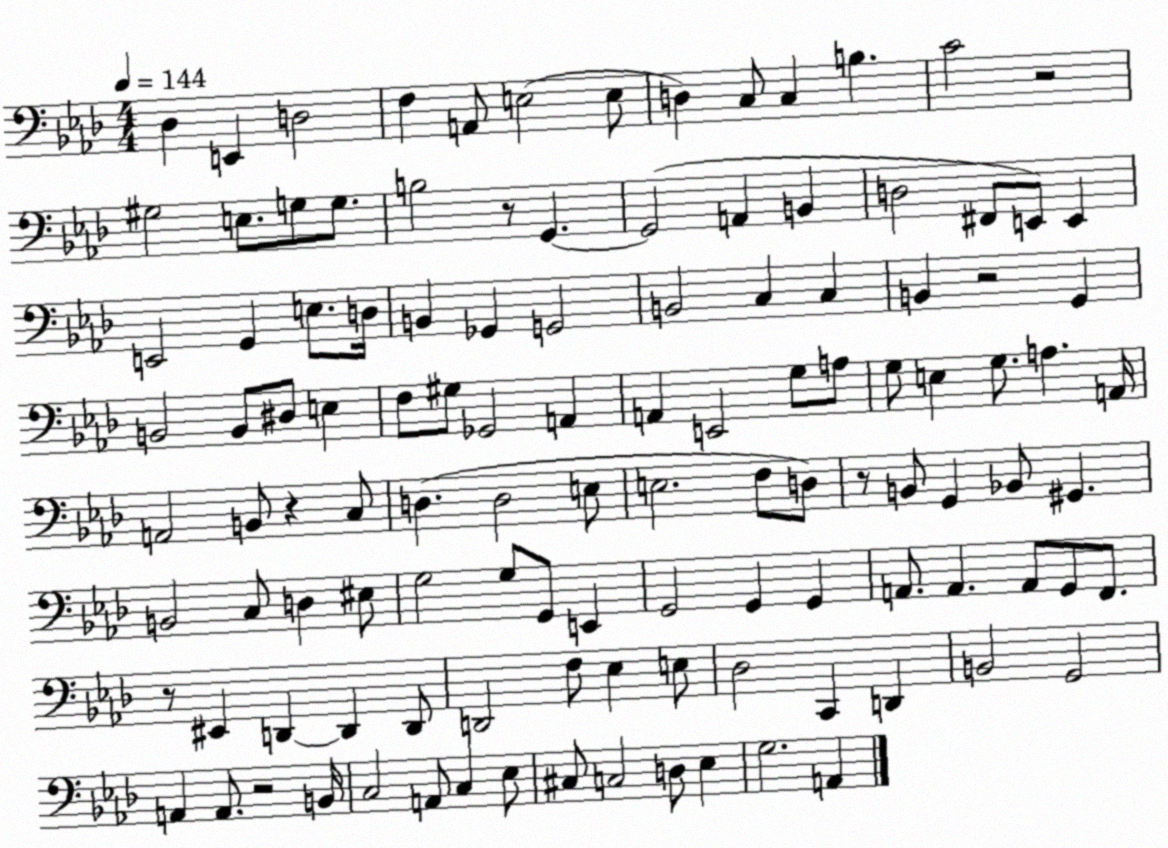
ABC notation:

X:1
T:
M:4/4
L:1/8
Q:1/4=144
K:Ab clef=bass
D,2 =E,,2 =D,4 | F,2 =A,, (=E,4 =E, | =D,2) C, C,2 =B,3 | C4 z4 |
^G,4 =E,3/2 =G, =G,3/2 | =B,4 z G,,3- | (G,,4 =A,,2 =B,,2 | =D,4 ^F,, =E,,) =E,,2 |
=E,,4 G,,2 =E,3/2 =D,/2 | =B,,2 _G,,2 =G,,4 | =B,,4 C,2 C,2 | =B,,2 z4 G,,2 |
=B,,4 =B,, ^D, =E,2 | F, ^G, _G,,4 =A,,2 | =A,,2 =E,,4 G, =A, | G, =E,2 G,3/2 =A,3 =A,,/2 |
=A,,4 =B,, z2 C, | (=D,3 =D,4 =E, | =E,6 F, =D,) | z =B,, G,,2 _B,, ^G,,3 |
=B,,4 C, =D,2 ^E, | G,4 G, G,, =E,,2 | G,,4 G,,2 G,,2 | =A,,3/2 =A,,3 =A,, G,, F,,3/2 |
z ^E,,2 =D,,2- =D,,2 =D,, | =D,,4 F, E,2 =E, | D,4 C,,2 =D,,2 | =B,,4 G,,4 |
=A,,2 =A,,3/2 z4 =B,,/2 | C,4 =A,, C,2 E, | ^C, =C,4 =D, E,2 | G,6 =A,,2 |]